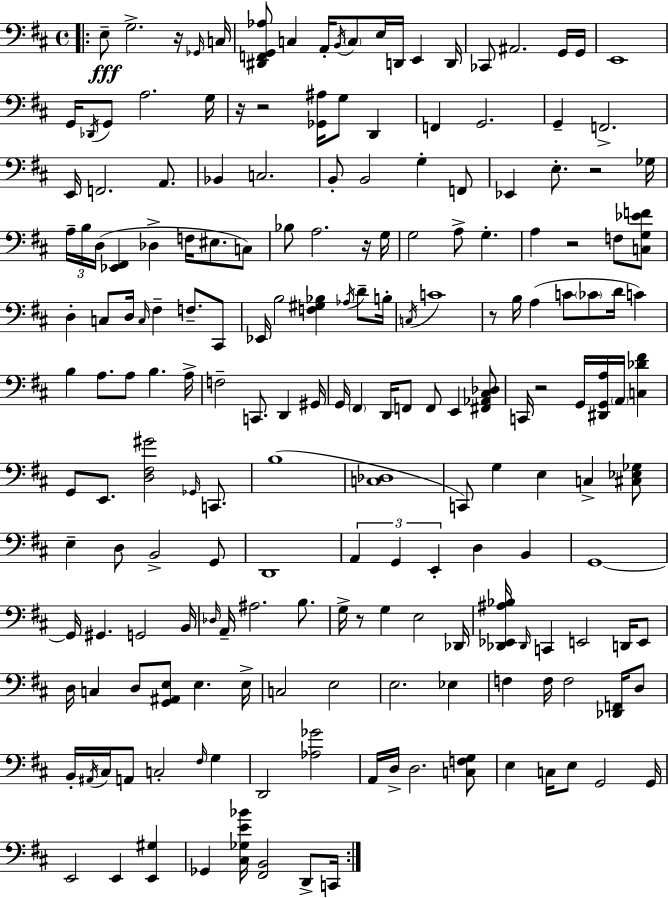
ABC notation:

X:1
T:
M:C
L:1/8
K:D clef=bass
|: !fff!!tenuto!E, !accent!G,6 z/2 {_G,,/2} =C,/2 | [^D,,=F,,G,,_A,] =C,2 .=A,,/2 {/B,,/2} =C, E,/2 =D,,/2 E,,2 =D,,/2 | _C,, ^A,,6 G,,/2 G,,/2 | E,,8 |
G,,/2 {/_D,,/2} G,, A,6 G,/2 | z/2 z4 [_G,,^A,]/2 =G, D,,2 | =F,,2 G,,6 | !tenuto!G,,2 !accent!=F,,6 |
E,,/2 =F,,6 A,,3/2 | _B,,2 =C,6 | .B,, B,,4 .G,2 =F,, | _E,,2 .=E,3/2 z4 _G,/2 |
(3!tenuto!A,/2 B,/2 (D,/2 [_E,,F,,]2 !accent!_D,2 =F,/2 ^E,3/2 =C,) | _B, A,6 z/2 G,/2 | G,4 !accent!A, .G,3 | A,2 z4 =F, [=C,G,_E=F] |
.D,2 =C, D,/2 {=C,/2} !tenuto!F,2 !tenuto!=F,3/2 ^C,, | _E,,/2 B,4 [=F,^G,_B,]2 {/_A,/2} !tenuto!D .=B,/2 | {/=C,/2} =C8 | z B,/2 (A,2 =C _C D/2 =C2) |
B,2 A,3/2 A, B,3 !accent!A,/2 | !tenuto!=F,4 =C,,3/2 D,,2 ^G,,/2 | G,,/2 F,,2 D,,/2 =F,, =F,, E,,2 [^F,,_A,,C,_D,] | =C,,/2 z4 G,,/2 [^D,,G,,A,]/2 A,,/2 [=C,_DF]2 |
G,, E,,3/2 [D,F,^G]4 {_G,,/2} =C,,3/2 | (B,8 | [=C,_D,]8 | =C,,) G,2 E,2 !accent!=C,2 [^C,_E,_G,] |
!tenuto!E,2 D, !accent!B,,4 G,, | D,,8 | (3A,,2 G,,2 .E,,2 D,2 B,,2 | G,,8- |
G,,/2 ^G,,3 =G,,4 B,,/2 | {_D,/2} !tenuto!A,,/2 ^A,6 B,3/2 | !accent!G,/2 z G,2 E,4 _D,,/2 | [_D,,_E,,^A,_B,]/2 {_D,,/2} =C,,2 =E,,4 =D,,/2 =E,, |
D,/2 =C,2 D, [G,,^A,,E,] E,3 !accent!E,/2 | =C,4 E,4 | E,6 _E,2 | =F,2 =F,/2 =F,4 [_D,,=F,,]/2 =D, |
.B,,/2 {/^A,,/2} C,/2 =A,, .=C,4 {F,/2} G,2 | D,,4 [_A,_G]4 | A,,/2 !accent!D,/2 D,6 [=C,=F,G,] | E,2 =C,/2 E, G,,4 G,,/2 |
E,,4 E,,2 [E,,^G,]2 | _G,,2 [C,_G,E_B]/2 [F,,=B,,]4 !accent!D,, =C,,/2 :|